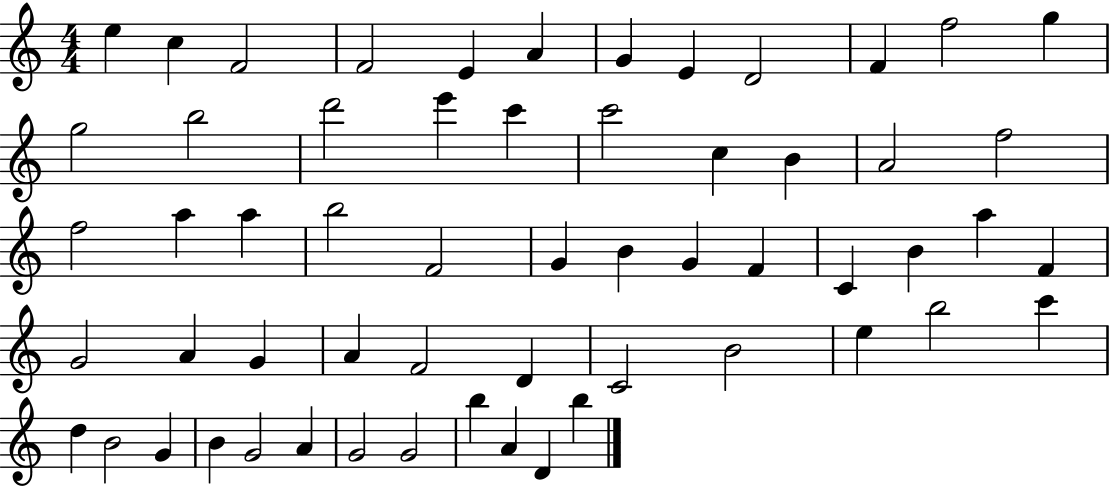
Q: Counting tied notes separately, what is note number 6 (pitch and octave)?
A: A4